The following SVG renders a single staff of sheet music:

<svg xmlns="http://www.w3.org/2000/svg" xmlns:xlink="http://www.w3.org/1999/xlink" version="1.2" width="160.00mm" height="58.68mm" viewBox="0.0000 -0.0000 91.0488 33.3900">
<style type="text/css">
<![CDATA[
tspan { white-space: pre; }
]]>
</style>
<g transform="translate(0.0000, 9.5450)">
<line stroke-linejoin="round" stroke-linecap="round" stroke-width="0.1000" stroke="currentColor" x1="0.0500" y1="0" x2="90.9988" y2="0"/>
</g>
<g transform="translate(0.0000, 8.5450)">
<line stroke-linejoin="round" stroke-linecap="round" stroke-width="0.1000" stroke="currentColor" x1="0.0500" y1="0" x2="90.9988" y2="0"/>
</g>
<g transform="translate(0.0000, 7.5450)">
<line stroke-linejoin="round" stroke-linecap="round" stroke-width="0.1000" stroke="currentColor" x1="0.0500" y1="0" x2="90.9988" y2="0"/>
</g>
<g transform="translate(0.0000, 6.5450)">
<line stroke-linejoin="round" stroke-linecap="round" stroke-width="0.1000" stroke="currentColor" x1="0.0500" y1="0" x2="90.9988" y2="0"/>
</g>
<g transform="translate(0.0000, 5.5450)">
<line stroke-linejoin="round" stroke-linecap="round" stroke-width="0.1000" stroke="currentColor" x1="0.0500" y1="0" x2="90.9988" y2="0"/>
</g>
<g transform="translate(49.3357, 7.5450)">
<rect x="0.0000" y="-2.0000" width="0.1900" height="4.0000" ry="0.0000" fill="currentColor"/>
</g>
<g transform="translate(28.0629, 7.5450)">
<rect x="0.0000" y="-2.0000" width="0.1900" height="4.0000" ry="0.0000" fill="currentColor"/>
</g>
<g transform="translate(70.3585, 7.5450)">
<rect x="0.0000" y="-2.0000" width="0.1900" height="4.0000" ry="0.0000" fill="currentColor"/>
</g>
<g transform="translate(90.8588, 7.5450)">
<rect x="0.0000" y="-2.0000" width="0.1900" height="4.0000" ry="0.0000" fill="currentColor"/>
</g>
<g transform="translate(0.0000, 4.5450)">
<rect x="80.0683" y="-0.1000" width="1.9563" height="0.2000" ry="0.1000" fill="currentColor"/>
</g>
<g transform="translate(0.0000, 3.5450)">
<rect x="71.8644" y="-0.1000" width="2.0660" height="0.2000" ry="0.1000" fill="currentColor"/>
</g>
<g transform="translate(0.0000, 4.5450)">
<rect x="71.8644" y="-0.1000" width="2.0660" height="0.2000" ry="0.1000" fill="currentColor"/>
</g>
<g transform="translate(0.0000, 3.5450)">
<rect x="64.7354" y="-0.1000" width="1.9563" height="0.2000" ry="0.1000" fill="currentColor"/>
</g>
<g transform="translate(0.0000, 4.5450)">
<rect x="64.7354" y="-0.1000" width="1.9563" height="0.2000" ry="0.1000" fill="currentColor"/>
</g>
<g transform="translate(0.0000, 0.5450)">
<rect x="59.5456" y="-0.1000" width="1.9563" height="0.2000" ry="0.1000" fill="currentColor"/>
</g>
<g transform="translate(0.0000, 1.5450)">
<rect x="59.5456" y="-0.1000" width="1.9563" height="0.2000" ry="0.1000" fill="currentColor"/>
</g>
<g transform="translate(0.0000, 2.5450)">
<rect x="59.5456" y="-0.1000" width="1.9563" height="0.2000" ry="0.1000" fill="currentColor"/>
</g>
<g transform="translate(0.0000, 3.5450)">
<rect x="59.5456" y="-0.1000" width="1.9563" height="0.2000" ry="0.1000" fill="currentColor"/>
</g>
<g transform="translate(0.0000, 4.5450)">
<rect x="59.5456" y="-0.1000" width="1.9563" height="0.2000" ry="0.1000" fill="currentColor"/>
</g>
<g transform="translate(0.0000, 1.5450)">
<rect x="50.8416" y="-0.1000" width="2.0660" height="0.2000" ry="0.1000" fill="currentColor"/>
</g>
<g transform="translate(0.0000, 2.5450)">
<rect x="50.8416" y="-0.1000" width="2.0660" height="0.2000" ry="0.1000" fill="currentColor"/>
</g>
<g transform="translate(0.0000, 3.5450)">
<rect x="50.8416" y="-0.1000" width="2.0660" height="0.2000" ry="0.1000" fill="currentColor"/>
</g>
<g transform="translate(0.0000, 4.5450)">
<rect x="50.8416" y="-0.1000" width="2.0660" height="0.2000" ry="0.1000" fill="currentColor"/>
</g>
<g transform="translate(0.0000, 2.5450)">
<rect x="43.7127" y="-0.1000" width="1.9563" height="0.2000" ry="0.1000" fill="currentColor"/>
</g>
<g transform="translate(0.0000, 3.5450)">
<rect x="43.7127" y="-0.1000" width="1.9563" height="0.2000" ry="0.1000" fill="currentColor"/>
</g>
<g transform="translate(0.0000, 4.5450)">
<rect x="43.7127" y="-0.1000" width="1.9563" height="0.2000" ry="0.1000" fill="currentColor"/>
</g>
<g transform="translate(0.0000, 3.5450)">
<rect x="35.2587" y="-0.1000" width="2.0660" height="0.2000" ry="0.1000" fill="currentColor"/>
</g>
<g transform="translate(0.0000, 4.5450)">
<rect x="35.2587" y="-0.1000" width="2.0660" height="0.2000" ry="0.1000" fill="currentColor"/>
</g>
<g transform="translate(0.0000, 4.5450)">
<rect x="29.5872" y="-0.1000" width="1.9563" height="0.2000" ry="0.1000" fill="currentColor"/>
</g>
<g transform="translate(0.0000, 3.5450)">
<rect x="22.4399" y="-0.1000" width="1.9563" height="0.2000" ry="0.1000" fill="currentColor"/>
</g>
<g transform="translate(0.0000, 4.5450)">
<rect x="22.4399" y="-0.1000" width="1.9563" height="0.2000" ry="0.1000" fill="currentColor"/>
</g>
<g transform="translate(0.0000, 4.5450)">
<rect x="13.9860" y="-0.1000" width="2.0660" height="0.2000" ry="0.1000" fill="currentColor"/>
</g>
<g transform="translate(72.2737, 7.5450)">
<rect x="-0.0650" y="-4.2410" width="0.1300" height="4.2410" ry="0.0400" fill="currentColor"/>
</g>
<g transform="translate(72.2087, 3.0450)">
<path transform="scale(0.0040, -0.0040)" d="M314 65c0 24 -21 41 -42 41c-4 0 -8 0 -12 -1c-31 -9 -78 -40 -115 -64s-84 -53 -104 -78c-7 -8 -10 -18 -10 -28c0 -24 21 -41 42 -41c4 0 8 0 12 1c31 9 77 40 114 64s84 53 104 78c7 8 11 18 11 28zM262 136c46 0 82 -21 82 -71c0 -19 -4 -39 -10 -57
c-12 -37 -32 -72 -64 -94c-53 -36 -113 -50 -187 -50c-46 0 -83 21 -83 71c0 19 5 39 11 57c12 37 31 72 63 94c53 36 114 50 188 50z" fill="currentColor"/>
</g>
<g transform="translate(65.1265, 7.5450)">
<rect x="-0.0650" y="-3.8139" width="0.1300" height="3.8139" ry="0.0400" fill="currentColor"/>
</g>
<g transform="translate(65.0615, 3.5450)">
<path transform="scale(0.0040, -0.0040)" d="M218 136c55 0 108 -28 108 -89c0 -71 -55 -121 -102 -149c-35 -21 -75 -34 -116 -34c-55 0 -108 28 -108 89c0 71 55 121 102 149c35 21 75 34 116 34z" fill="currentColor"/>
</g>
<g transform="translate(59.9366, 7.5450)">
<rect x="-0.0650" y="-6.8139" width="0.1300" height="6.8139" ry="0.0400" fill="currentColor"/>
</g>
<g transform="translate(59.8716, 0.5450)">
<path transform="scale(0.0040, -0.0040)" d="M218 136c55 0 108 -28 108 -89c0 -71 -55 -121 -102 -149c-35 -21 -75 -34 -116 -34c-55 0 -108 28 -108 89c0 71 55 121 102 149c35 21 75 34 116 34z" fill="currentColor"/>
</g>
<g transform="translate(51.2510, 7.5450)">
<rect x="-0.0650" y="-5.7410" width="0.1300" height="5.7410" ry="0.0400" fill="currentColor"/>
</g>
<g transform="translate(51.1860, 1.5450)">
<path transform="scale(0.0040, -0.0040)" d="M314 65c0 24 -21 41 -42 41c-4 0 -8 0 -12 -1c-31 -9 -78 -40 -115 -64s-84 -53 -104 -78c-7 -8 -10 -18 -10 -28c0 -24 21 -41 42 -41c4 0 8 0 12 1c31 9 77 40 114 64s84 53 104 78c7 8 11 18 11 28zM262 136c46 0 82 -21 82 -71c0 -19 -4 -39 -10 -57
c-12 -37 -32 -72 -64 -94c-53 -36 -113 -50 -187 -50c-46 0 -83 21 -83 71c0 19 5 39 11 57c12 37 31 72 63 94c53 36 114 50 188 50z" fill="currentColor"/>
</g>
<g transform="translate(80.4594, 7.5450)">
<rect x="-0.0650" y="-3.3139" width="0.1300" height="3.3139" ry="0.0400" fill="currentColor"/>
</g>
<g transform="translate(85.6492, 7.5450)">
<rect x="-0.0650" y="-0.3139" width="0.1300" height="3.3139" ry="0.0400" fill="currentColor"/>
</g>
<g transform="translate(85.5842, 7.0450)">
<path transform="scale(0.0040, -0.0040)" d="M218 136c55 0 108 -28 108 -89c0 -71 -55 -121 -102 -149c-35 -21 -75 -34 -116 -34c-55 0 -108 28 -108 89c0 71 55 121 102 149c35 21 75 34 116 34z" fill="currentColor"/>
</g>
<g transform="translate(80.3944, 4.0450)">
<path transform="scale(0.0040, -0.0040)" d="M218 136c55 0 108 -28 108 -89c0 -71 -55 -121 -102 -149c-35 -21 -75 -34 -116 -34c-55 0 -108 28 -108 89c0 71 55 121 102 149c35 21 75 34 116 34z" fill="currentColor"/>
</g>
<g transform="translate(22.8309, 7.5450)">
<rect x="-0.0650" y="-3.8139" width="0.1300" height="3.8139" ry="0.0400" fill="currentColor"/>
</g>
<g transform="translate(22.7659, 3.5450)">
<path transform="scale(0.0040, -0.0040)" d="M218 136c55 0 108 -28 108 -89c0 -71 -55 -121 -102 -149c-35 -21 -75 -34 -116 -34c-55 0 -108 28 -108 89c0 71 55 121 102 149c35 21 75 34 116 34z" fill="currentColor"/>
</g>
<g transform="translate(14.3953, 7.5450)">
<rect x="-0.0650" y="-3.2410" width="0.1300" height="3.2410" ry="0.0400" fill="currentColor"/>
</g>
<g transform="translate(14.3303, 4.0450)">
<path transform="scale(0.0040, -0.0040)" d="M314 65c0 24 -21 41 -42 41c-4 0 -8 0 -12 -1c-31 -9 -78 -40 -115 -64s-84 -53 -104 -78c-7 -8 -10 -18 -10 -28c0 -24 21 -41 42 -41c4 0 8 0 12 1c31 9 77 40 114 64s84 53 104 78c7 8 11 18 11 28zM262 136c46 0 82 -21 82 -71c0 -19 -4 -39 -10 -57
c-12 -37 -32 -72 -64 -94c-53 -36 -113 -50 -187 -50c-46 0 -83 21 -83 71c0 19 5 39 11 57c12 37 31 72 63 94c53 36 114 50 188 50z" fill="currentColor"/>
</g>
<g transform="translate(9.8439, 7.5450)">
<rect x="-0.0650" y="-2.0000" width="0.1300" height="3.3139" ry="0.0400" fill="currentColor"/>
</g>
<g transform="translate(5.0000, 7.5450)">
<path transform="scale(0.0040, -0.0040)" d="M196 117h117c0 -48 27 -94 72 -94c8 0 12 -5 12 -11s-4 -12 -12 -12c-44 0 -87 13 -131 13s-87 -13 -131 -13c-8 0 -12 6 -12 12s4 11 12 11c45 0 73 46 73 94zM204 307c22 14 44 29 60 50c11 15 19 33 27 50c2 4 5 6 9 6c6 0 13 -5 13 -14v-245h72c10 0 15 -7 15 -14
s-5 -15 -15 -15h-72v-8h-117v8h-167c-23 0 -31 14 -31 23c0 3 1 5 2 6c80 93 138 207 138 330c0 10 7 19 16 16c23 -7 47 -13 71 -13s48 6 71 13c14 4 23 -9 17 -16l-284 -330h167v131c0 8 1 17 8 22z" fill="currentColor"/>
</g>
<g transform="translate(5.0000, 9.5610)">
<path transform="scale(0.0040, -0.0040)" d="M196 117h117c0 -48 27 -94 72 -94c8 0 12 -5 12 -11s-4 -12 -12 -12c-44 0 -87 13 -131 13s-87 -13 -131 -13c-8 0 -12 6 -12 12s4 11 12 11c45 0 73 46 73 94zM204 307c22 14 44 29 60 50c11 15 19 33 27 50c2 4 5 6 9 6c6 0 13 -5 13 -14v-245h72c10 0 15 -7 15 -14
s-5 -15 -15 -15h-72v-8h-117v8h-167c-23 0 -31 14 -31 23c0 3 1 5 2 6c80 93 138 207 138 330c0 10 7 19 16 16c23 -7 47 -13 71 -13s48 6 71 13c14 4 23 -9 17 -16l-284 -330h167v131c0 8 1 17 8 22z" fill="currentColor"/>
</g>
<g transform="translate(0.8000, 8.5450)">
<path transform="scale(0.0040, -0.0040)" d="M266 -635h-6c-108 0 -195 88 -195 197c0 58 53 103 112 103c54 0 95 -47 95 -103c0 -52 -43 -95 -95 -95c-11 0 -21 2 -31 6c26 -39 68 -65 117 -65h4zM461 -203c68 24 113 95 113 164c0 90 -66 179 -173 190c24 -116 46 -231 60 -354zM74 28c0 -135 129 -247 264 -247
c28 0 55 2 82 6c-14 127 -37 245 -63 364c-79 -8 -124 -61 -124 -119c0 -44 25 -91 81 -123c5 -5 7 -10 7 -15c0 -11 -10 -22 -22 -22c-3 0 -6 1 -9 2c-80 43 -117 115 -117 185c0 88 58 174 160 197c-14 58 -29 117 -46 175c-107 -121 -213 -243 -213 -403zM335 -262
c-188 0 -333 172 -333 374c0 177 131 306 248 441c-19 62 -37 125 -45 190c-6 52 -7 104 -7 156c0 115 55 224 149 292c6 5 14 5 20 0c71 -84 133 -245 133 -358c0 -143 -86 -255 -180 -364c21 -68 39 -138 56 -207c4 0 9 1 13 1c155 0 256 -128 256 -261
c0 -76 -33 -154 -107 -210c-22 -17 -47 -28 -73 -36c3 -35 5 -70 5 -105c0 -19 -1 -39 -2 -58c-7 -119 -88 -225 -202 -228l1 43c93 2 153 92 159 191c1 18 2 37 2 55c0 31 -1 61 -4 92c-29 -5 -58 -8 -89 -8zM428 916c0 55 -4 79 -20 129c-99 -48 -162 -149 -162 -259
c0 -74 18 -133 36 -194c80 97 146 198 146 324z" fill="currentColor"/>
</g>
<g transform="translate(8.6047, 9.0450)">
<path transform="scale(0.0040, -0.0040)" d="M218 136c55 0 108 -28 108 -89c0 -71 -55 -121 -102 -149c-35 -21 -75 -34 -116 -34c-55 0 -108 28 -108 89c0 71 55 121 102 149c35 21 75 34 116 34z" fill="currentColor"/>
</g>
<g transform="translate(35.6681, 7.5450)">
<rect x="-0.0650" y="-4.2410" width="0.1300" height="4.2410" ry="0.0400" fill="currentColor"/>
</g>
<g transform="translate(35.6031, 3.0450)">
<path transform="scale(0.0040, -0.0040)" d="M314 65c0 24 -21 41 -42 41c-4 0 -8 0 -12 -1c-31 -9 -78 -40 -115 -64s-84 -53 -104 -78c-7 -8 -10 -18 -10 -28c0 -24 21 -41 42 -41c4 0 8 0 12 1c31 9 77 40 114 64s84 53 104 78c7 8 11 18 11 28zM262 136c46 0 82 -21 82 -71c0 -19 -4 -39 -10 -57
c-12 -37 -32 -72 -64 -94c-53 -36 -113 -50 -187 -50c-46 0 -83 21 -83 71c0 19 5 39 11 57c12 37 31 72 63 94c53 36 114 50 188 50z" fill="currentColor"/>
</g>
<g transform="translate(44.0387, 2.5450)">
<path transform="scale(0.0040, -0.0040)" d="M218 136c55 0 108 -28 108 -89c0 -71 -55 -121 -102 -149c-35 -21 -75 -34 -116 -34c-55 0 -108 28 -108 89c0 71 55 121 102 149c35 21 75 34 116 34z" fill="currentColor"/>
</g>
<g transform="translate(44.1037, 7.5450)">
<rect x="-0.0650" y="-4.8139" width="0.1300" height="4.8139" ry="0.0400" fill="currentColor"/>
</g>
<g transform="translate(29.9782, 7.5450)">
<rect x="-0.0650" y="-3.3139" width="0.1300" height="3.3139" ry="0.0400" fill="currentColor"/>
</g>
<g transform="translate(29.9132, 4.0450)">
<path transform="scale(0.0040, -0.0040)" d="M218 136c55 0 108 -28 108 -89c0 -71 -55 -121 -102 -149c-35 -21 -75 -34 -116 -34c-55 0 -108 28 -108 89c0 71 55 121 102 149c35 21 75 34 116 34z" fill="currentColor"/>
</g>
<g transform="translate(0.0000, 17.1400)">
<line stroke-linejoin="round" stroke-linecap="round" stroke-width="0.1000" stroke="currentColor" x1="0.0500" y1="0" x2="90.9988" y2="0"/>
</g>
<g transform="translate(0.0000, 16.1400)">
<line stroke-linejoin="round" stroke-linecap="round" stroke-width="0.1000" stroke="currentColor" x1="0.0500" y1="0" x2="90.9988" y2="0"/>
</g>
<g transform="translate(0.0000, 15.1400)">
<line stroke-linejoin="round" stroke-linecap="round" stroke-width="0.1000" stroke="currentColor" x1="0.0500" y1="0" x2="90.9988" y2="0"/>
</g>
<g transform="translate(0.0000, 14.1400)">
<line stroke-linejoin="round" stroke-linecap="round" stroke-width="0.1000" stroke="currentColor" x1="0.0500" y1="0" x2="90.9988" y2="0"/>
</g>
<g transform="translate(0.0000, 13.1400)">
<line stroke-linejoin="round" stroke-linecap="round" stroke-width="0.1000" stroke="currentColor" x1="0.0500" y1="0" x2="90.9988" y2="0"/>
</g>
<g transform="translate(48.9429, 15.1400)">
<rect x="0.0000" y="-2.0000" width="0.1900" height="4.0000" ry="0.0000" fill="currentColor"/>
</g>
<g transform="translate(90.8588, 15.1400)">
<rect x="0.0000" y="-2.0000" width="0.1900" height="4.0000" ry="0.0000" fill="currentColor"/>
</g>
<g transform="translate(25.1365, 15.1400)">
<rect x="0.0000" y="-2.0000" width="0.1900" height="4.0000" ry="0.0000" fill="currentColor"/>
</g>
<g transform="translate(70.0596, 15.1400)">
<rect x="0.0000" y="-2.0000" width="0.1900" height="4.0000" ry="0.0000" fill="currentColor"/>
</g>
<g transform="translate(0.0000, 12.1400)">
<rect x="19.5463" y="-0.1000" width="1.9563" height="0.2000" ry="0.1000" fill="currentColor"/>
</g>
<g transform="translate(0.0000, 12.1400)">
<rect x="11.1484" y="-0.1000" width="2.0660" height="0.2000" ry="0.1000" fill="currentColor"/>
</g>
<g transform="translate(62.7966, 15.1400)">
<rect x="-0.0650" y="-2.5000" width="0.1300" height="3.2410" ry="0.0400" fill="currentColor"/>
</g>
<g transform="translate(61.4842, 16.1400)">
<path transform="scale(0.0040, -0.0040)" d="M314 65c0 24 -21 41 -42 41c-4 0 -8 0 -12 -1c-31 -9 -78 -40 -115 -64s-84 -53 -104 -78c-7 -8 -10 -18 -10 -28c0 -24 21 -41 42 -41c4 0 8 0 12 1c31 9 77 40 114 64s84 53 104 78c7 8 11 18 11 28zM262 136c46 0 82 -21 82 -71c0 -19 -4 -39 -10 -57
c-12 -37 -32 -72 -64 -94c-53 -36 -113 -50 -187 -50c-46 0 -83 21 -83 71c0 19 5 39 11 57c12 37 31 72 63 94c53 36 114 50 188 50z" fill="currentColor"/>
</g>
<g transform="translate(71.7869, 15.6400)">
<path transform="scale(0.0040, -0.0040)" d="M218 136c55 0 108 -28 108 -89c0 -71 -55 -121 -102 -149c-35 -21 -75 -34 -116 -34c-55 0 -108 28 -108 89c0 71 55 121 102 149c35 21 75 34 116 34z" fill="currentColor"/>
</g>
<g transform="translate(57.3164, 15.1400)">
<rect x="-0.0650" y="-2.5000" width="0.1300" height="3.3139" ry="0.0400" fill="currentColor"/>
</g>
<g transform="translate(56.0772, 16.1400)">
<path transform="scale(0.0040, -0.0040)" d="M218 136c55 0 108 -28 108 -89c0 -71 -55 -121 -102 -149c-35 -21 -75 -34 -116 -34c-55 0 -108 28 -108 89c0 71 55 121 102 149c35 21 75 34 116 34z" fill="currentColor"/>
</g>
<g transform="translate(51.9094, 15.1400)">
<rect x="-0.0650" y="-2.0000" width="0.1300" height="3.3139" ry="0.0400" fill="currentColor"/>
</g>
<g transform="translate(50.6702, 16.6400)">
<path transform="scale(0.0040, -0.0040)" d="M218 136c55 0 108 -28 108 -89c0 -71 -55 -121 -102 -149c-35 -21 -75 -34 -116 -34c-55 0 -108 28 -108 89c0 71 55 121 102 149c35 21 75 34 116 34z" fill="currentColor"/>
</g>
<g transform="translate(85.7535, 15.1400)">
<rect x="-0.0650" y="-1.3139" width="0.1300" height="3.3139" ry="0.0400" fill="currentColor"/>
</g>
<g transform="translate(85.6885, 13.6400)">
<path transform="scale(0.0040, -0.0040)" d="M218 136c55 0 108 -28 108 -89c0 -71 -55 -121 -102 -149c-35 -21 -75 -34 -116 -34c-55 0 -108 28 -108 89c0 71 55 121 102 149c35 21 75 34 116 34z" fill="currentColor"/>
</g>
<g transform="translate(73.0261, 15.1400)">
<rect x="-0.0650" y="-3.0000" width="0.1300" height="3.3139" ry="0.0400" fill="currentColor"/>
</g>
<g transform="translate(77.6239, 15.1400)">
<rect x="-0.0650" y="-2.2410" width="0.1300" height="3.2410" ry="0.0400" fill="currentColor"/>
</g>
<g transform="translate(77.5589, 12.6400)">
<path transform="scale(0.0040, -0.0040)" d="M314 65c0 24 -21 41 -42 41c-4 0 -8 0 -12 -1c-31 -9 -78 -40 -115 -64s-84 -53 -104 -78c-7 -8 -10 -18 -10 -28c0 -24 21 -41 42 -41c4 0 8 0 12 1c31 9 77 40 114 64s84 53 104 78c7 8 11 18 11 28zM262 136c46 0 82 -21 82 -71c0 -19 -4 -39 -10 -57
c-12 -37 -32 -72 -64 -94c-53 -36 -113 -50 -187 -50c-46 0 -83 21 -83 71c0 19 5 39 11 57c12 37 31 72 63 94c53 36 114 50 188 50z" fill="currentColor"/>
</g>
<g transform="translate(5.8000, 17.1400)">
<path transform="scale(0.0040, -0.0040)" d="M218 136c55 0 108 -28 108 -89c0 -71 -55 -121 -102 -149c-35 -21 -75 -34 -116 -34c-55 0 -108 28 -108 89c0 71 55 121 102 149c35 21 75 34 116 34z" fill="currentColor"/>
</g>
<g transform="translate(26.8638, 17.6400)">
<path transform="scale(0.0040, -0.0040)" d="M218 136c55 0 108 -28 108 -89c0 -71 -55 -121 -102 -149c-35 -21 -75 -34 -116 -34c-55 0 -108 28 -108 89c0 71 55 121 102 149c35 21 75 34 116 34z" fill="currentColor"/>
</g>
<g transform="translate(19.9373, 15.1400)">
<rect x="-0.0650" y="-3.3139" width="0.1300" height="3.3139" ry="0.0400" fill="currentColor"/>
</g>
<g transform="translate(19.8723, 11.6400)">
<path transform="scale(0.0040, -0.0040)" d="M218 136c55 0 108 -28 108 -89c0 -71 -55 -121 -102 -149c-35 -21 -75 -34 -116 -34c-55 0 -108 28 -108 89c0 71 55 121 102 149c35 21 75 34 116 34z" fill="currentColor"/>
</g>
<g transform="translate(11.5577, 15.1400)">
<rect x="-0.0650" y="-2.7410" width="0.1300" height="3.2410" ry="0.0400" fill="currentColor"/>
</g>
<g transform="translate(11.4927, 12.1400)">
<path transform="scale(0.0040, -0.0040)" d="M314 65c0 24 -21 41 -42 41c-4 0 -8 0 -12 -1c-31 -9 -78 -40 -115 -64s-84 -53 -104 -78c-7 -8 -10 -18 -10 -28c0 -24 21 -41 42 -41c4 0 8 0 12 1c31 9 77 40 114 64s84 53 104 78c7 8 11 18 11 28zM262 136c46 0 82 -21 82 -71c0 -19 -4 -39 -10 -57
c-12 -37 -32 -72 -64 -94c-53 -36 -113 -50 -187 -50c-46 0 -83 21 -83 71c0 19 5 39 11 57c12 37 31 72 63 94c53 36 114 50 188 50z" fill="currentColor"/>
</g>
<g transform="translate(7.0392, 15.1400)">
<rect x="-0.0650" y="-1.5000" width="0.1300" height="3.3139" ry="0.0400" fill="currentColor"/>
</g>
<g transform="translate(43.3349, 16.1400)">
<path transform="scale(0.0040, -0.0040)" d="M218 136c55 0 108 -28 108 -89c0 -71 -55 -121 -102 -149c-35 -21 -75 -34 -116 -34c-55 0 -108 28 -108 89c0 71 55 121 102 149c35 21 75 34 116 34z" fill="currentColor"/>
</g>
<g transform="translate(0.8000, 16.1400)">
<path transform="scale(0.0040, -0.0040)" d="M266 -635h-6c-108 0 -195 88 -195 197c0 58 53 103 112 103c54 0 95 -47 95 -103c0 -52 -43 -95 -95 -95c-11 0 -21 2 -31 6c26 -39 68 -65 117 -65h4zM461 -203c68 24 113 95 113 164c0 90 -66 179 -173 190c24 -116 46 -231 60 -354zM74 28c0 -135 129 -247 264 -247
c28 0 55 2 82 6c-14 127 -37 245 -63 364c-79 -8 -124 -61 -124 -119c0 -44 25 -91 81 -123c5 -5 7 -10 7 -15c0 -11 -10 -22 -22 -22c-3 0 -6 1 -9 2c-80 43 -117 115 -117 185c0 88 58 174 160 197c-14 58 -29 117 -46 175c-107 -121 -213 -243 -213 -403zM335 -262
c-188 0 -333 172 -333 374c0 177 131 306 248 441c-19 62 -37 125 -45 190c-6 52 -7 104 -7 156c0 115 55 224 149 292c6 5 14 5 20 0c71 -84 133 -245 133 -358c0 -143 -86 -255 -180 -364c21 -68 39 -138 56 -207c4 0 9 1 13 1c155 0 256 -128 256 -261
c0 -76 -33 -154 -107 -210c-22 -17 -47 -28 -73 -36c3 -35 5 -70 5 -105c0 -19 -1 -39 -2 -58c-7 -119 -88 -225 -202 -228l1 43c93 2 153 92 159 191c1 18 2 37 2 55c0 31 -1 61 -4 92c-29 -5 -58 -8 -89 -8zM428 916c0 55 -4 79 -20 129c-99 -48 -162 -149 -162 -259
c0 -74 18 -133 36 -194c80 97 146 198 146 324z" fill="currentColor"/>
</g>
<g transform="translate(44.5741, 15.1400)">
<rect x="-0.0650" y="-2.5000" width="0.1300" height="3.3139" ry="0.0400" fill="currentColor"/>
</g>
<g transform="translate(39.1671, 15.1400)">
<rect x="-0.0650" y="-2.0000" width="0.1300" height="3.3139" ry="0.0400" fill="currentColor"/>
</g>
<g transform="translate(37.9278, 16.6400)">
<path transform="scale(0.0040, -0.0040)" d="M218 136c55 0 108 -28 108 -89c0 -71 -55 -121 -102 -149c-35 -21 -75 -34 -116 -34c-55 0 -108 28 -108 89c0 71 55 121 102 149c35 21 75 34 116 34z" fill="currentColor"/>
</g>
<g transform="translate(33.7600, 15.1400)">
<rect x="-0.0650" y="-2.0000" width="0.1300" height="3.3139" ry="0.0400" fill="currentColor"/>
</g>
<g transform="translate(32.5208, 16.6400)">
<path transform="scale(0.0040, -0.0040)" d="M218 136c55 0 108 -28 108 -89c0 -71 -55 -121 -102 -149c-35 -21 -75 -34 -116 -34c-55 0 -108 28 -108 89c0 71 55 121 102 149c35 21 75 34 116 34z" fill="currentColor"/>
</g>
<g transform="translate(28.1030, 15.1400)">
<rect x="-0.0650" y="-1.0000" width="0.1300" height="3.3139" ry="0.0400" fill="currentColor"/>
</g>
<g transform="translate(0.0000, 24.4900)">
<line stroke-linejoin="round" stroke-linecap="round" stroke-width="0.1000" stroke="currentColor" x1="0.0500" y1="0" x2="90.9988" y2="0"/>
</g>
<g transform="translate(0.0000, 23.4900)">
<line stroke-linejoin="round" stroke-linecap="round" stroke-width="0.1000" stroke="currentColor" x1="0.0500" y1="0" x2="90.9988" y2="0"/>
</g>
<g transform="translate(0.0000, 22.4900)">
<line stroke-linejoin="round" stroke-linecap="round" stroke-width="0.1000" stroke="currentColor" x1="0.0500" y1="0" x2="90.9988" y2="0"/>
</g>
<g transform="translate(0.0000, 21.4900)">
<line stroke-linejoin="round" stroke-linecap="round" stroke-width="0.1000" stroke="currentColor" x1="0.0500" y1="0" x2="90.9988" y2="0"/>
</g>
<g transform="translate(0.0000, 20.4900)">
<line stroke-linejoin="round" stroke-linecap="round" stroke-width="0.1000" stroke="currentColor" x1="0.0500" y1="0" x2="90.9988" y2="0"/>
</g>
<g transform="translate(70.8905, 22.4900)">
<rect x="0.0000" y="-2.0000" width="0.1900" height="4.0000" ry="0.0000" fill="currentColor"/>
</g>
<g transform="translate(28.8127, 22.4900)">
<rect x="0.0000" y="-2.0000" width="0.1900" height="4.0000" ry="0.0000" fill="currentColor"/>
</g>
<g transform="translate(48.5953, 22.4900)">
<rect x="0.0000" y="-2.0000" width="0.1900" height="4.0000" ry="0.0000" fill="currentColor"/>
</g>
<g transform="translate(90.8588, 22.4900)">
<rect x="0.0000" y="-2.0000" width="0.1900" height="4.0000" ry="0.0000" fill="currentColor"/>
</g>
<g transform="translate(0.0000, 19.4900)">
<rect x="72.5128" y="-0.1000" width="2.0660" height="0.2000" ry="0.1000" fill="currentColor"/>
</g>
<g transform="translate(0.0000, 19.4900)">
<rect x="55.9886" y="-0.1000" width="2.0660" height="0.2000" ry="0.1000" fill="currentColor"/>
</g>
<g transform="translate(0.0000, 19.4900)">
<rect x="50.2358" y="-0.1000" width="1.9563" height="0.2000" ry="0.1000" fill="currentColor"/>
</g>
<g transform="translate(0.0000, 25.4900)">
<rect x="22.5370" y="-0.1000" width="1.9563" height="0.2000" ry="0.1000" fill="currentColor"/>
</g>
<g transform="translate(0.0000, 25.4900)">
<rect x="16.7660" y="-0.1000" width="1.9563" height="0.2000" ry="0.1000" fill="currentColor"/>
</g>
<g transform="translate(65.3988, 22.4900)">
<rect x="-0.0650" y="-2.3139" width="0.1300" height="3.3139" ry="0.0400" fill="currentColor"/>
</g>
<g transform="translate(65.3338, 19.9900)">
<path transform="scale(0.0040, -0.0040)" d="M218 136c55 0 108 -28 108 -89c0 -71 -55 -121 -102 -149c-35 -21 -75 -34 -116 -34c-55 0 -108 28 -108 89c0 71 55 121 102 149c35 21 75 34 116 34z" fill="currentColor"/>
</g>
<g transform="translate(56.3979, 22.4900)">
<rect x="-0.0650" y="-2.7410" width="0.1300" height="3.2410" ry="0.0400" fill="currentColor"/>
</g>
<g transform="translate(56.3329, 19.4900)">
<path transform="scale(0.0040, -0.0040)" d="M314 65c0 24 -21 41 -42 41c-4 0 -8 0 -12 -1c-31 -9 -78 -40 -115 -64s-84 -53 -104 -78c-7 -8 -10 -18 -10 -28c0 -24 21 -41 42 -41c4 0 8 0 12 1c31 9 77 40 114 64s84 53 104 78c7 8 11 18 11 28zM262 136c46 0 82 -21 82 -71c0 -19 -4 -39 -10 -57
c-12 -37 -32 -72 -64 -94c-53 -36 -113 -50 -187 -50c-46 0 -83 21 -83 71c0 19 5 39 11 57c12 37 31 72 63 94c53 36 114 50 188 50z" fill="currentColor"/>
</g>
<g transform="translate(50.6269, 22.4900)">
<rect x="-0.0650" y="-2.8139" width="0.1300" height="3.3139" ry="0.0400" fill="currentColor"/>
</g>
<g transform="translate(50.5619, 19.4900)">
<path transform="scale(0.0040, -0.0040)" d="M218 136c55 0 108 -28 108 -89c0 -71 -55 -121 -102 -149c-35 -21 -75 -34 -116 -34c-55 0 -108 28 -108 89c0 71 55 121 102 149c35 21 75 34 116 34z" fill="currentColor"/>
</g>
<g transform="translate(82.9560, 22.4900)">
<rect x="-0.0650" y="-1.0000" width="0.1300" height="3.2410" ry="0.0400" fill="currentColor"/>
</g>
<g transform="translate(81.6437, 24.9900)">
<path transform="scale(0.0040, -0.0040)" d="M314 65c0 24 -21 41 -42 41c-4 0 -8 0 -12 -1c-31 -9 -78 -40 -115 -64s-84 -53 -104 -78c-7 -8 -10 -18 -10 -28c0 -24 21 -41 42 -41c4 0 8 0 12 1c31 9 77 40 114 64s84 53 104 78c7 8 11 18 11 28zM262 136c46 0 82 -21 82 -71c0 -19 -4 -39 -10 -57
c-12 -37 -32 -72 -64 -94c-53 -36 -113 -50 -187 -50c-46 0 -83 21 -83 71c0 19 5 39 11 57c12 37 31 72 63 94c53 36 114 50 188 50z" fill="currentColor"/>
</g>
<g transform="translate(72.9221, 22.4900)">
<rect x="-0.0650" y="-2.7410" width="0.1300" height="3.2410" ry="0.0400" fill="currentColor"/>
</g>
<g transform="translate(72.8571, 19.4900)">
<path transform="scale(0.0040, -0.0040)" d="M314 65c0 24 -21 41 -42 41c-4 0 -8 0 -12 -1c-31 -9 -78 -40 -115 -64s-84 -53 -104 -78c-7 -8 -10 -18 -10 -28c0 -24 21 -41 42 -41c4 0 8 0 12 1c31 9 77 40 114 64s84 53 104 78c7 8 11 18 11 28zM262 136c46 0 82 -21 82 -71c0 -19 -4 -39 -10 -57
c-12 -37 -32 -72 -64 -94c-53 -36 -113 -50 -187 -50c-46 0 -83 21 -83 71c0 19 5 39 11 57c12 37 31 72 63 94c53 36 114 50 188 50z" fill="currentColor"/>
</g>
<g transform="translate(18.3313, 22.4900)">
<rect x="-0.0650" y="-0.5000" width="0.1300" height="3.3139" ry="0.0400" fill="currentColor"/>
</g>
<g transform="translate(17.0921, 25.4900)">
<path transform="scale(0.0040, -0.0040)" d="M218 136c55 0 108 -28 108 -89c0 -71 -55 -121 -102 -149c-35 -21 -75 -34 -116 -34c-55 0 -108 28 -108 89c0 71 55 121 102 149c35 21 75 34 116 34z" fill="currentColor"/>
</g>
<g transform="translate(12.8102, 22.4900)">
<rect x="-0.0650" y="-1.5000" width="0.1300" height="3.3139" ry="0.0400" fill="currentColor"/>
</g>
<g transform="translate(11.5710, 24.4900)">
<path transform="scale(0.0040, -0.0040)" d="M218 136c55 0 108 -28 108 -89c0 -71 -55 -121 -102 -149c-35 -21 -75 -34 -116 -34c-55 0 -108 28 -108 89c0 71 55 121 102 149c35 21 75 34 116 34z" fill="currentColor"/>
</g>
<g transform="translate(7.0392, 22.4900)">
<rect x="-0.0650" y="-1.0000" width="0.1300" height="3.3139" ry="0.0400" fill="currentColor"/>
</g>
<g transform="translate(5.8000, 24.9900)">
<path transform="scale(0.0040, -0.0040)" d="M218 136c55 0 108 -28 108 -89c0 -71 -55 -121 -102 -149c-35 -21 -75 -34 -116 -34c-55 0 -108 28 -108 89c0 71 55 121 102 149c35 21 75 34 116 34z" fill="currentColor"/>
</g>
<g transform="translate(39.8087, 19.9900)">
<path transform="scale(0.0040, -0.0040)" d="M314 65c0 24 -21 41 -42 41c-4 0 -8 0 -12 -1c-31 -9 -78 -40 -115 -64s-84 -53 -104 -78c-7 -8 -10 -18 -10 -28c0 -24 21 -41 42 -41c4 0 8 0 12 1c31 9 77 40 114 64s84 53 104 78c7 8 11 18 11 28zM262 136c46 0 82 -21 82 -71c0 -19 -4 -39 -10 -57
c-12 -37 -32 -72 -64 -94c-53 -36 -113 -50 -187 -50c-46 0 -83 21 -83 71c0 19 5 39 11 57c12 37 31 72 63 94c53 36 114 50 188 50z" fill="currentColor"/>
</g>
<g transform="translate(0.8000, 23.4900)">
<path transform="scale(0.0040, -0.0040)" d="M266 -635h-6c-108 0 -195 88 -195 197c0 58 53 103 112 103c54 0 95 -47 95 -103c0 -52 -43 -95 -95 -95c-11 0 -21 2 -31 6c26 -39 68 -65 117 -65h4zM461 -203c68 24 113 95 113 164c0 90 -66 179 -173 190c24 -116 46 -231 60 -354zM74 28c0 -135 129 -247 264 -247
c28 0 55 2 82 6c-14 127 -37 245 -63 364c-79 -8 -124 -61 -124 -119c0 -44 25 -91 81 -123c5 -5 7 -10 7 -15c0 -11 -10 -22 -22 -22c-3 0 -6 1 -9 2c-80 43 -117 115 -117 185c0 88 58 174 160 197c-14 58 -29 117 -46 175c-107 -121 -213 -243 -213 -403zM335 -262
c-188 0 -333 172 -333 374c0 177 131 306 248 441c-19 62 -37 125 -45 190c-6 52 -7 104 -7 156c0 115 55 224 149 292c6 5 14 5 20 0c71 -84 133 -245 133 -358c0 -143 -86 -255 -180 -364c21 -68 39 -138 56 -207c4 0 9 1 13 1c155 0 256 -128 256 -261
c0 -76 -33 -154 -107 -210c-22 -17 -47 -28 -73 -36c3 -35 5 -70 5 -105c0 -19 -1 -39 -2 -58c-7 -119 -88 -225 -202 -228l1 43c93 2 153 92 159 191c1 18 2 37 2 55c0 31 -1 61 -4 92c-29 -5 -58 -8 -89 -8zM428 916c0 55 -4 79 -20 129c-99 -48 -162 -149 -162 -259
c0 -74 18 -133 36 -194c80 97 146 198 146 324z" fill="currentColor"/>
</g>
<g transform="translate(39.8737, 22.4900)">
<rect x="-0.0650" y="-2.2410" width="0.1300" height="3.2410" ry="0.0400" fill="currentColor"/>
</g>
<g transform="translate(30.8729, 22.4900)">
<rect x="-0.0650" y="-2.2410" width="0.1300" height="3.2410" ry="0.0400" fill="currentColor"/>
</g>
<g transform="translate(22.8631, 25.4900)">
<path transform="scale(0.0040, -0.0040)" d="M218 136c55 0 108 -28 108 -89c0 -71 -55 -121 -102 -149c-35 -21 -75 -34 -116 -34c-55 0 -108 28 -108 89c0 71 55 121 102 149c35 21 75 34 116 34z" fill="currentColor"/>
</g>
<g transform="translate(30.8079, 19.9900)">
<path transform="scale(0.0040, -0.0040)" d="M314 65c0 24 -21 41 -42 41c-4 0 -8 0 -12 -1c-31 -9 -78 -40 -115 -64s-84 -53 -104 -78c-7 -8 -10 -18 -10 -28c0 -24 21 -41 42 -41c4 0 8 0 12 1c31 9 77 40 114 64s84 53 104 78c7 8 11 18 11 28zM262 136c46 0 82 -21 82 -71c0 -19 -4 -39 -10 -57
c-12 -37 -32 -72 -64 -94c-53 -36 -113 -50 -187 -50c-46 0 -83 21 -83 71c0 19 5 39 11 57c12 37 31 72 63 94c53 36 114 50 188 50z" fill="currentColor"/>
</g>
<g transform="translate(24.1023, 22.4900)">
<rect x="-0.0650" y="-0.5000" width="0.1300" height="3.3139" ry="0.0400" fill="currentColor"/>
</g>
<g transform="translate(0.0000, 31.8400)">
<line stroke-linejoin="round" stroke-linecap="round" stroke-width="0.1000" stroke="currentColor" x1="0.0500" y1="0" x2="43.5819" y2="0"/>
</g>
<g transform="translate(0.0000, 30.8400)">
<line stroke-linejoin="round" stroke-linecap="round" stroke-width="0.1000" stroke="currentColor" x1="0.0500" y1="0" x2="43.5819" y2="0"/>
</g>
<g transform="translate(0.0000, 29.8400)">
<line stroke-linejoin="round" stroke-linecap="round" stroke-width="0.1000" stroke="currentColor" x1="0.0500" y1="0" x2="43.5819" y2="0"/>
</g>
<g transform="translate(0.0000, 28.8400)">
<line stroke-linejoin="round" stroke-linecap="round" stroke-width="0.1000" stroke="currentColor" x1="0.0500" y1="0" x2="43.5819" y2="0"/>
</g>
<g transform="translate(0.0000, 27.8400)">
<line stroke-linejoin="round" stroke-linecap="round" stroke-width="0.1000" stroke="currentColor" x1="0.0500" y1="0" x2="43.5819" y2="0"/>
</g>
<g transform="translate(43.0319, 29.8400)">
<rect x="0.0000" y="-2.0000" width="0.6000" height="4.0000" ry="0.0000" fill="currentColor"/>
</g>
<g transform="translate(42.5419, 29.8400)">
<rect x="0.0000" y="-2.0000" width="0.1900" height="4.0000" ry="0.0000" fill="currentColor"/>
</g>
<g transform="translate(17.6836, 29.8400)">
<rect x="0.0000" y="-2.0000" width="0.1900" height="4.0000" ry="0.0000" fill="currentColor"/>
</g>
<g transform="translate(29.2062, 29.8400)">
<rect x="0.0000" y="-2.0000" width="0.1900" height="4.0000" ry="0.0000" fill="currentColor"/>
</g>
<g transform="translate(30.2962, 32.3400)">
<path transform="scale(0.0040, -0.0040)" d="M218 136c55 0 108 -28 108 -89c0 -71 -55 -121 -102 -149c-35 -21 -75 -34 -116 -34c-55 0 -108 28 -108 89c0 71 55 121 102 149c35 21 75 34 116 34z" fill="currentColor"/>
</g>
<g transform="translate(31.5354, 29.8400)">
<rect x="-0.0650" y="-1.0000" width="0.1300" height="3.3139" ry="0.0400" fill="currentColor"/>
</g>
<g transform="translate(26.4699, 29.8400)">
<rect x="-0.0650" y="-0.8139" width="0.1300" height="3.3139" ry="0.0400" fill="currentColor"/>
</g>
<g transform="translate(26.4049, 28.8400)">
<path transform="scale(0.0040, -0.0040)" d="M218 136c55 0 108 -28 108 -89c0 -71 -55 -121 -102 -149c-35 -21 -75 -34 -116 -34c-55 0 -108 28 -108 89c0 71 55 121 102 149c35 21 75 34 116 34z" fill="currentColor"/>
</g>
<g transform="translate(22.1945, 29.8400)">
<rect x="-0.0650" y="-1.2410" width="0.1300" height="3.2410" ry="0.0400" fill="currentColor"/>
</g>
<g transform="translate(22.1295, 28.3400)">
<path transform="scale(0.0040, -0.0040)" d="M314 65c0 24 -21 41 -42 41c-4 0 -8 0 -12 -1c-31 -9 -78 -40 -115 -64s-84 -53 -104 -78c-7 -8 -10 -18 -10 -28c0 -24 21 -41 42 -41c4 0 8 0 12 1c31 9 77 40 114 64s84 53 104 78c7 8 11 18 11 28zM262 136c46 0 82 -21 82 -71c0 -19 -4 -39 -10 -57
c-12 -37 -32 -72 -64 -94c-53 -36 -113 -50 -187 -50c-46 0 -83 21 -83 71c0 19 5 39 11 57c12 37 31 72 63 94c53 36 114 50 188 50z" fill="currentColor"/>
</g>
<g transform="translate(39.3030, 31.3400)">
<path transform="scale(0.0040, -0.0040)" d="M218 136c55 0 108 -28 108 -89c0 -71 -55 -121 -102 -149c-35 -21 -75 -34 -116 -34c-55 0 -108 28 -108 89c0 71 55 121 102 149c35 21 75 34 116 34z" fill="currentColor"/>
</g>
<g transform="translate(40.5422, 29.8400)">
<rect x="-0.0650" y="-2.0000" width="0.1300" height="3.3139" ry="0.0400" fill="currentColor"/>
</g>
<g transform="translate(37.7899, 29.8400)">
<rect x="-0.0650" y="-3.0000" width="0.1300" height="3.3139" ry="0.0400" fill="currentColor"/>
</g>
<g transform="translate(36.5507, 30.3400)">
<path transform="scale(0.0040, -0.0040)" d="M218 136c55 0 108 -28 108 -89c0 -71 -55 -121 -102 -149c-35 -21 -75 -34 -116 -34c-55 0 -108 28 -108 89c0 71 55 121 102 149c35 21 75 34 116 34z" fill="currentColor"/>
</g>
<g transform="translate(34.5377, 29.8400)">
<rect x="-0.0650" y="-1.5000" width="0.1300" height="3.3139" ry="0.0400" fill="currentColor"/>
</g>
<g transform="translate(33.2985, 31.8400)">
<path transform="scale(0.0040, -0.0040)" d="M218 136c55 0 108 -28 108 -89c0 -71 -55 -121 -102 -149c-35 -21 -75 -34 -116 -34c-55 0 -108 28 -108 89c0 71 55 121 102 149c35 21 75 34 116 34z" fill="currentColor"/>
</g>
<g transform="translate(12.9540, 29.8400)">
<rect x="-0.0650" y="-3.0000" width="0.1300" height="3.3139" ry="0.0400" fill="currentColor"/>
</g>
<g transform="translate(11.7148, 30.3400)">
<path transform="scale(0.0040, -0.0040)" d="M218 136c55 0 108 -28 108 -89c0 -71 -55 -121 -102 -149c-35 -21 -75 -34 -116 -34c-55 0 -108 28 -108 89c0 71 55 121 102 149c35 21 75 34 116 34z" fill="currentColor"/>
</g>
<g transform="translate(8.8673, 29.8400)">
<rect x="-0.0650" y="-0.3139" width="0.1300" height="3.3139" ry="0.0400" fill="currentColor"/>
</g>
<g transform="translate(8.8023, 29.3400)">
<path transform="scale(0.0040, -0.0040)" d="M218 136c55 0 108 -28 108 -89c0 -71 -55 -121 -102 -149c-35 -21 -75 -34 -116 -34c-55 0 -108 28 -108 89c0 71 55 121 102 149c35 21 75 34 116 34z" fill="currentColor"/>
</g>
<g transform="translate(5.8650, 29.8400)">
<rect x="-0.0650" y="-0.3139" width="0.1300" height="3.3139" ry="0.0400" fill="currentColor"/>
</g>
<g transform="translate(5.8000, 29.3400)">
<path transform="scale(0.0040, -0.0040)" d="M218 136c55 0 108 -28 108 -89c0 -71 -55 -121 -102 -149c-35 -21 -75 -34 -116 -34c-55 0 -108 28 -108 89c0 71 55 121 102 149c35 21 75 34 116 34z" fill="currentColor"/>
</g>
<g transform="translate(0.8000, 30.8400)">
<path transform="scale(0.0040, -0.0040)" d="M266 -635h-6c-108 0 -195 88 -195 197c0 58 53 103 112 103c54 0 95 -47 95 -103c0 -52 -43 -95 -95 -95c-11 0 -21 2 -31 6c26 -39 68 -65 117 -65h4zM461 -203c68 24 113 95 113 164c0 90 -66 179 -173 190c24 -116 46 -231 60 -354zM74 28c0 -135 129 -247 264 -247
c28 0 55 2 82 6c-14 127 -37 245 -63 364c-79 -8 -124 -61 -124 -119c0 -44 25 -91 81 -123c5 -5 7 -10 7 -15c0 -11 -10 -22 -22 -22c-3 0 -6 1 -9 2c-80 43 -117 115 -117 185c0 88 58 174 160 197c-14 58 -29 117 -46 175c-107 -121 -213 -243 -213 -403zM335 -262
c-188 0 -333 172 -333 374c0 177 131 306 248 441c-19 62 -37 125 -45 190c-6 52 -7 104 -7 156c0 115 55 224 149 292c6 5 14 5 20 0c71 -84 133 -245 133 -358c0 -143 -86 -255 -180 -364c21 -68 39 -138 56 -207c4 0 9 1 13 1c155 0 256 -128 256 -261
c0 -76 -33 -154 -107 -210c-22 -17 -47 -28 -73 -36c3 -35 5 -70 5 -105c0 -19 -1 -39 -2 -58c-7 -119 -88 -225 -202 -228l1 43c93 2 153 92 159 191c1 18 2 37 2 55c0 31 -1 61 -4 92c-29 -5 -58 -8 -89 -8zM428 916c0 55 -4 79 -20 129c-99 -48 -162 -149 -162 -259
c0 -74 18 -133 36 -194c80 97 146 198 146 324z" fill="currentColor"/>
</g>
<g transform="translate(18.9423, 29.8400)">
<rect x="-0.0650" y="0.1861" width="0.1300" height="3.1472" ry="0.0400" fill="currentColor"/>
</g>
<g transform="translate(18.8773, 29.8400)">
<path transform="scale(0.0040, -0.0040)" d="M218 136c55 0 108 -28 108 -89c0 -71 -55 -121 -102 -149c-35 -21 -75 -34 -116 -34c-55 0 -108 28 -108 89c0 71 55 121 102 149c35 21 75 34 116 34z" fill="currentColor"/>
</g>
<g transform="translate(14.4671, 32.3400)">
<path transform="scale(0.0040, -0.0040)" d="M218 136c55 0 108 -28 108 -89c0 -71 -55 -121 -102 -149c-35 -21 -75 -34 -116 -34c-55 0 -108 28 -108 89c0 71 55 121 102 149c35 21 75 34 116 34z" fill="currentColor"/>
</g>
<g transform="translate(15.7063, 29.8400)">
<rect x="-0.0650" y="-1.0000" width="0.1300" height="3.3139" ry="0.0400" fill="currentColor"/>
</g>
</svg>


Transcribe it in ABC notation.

X:1
T:
M:4/4
L:1/8
K:C
F2 b4 c'2 | b2 d'4 e'2 | g'4 b'2 c'2 | d'4 b2 c2 |
E2 a4 b2 | D2 F2 F2 G2 | F2 G2 G4 | A2 g4 e2 |
D2 E2 C2 C2 | g4 g4 | a2 a4 g2 | a4 D4 |
c2 c2 A2 D2 | B2 e4 d2 | D2 E2 A2 F2 |]